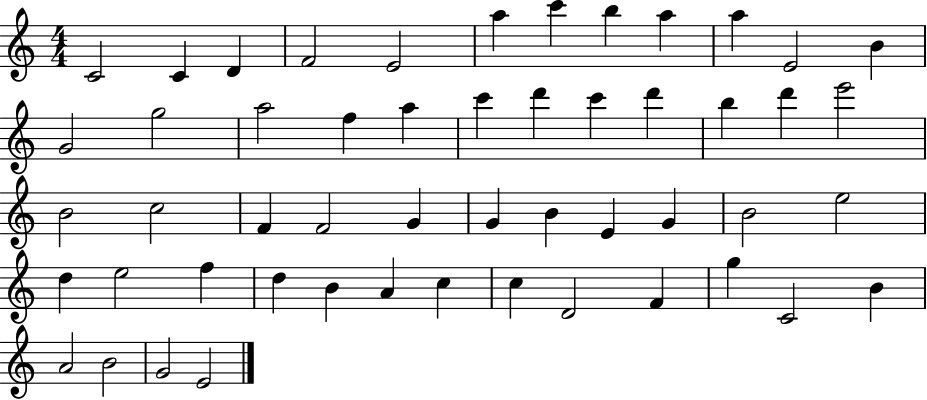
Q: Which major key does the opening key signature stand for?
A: C major